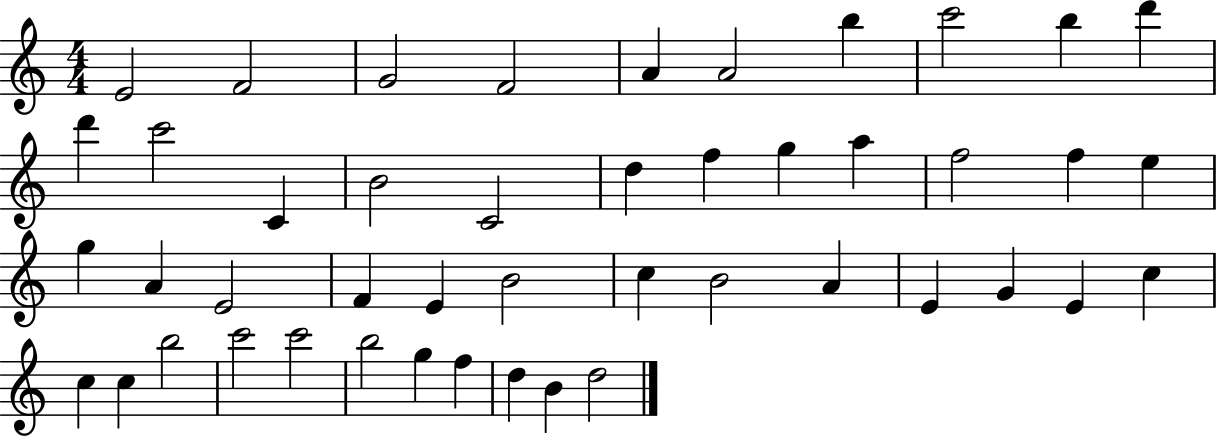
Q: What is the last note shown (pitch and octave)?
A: D5